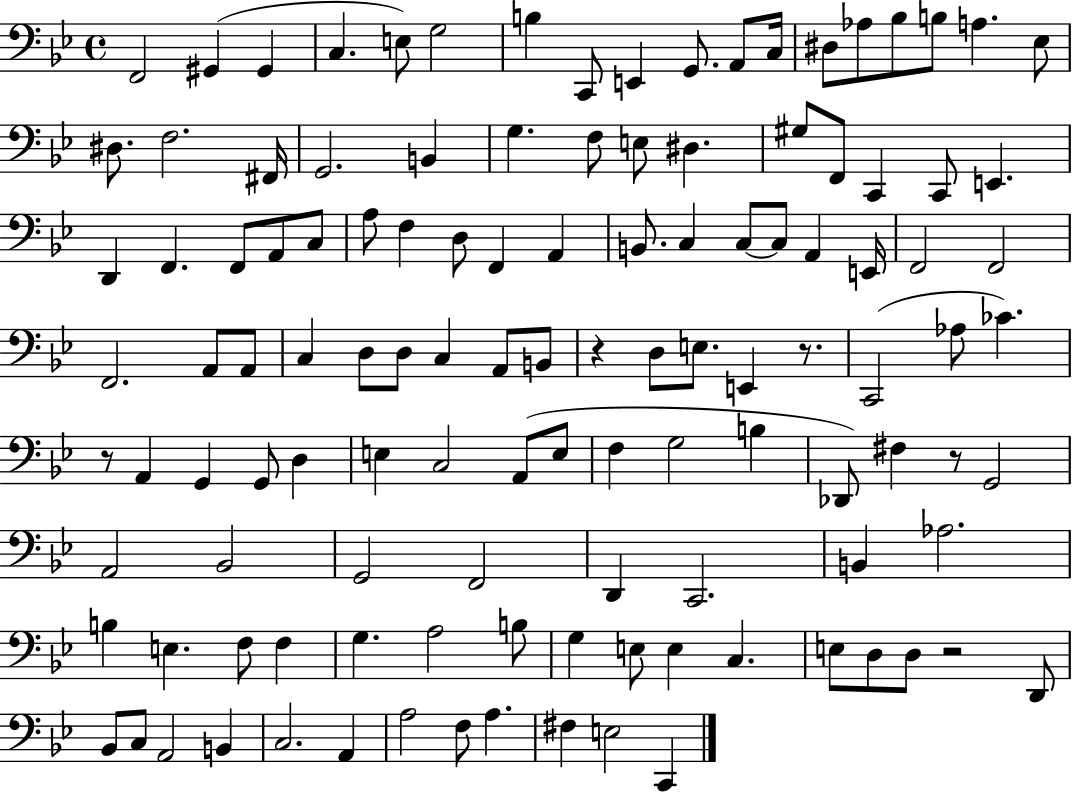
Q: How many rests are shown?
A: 5